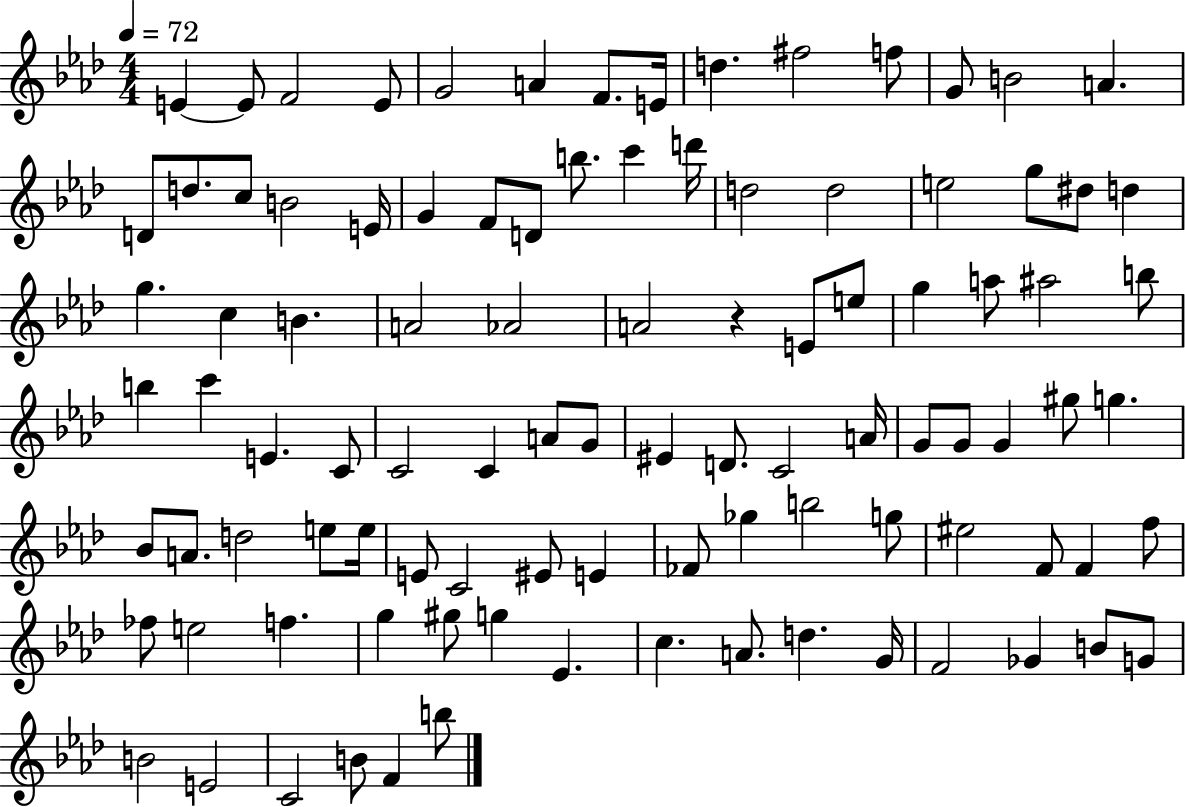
E4/q E4/e F4/h E4/e G4/h A4/q F4/e. E4/s D5/q. F#5/h F5/e G4/e B4/h A4/q. D4/e D5/e. C5/e B4/h E4/s G4/q F4/e D4/e B5/e. C6/q D6/s D5/h D5/h E5/h G5/e D#5/e D5/q G5/q. C5/q B4/q. A4/h Ab4/h A4/h R/q E4/e E5/e G5/q A5/e A#5/h B5/e B5/q C6/q E4/q. C4/e C4/h C4/q A4/e G4/e E#4/q D4/e. C4/h A4/s G4/e G4/e G4/q G#5/e G5/q. Bb4/e A4/e. D5/h E5/e E5/s E4/e C4/h E#4/e E4/q Fb4/e Gb5/q B5/h G5/e E#5/h F4/e F4/q F5/e Fb5/e E5/h F5/q. G5/q G#5/e G5/q Eb4/q. C5/q. A4/e. D5/q. G4/s F4/h Gb4/q B4/e G4/e B4/h E4/h C4/h B4/e F4/q B5/e